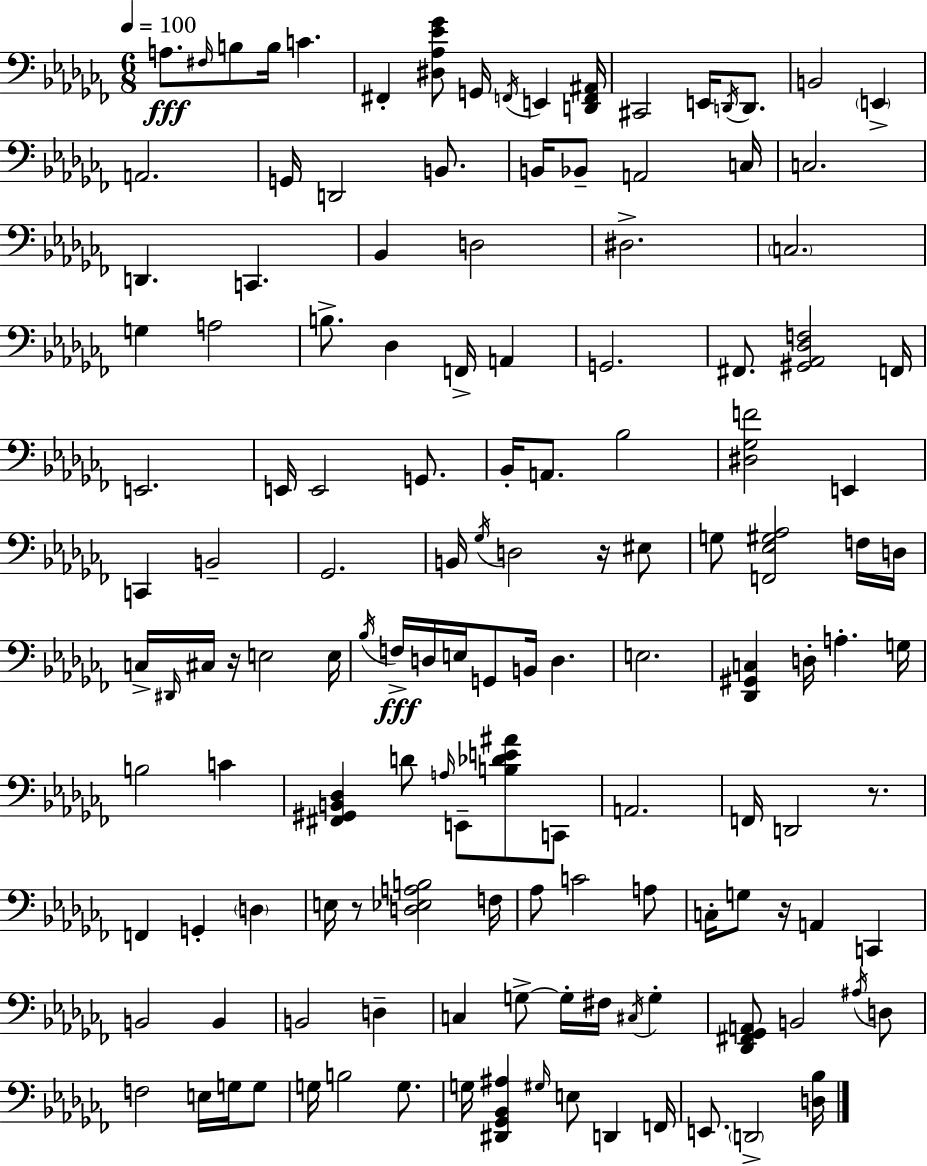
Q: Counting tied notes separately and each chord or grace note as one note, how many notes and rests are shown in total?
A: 138